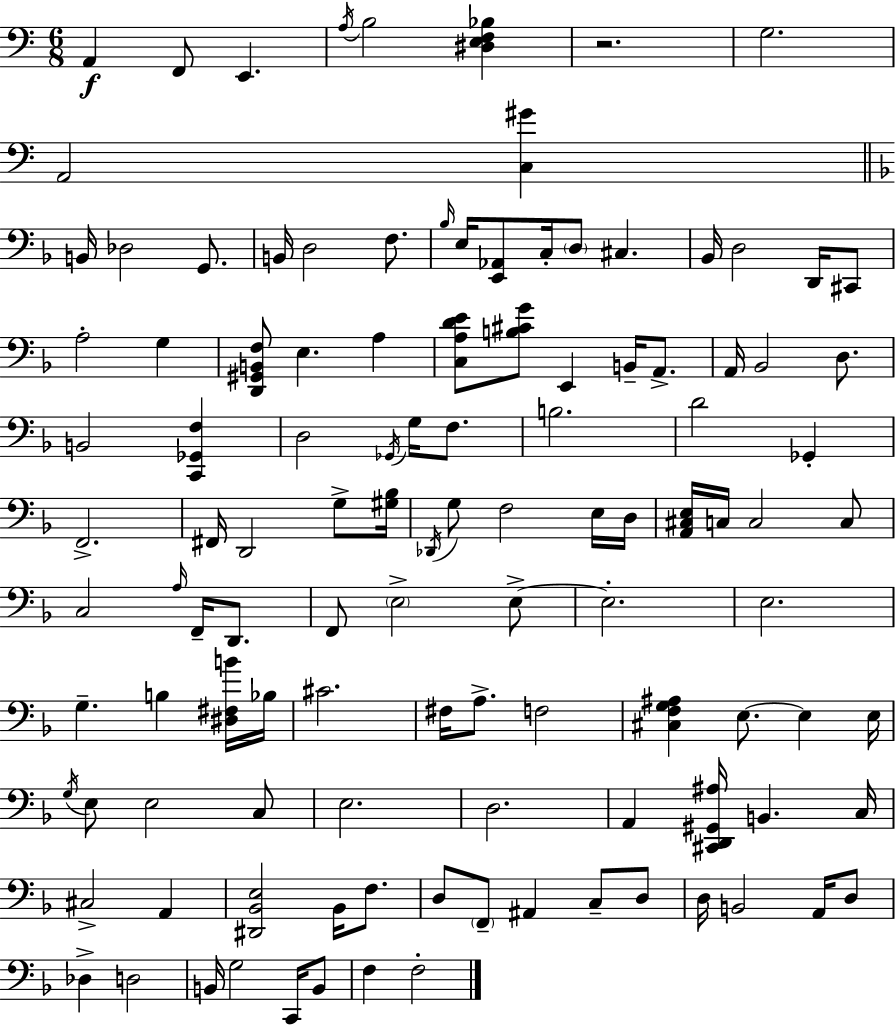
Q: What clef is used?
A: bass